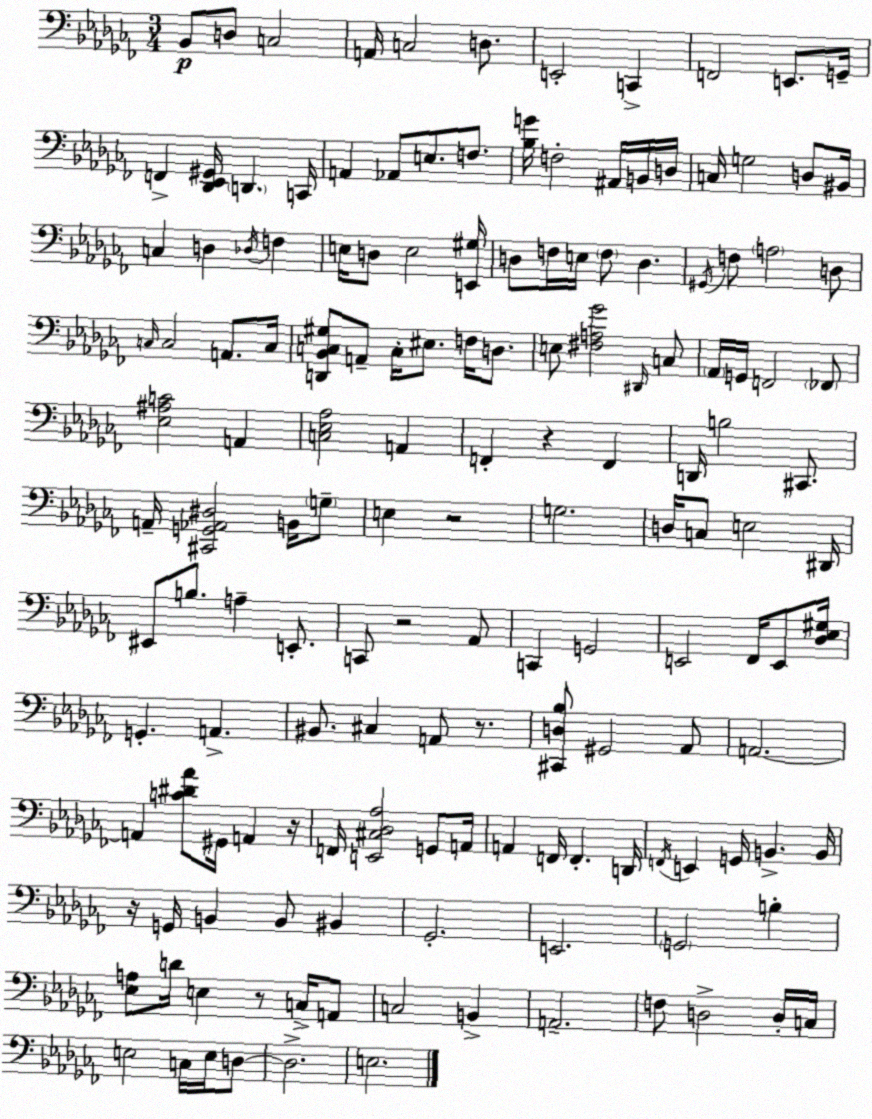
X:1
T:
M:3/4
L:1/8
K:Abm clef=bass
!p!B,, =D, =C,4 | =A,,/2 =C,4 =D,3/2 | .=E,,4 !accent!=C,,2 | =F,,4 =E,,3/2 !tenuto!=G,,/2 |
!accent!=F,,2 [D,,E,,^G,,]/2 =D,,3 =C,,/2 | =A,,2 _A,, =E,3/2 =F,3/2 | [B,=G]/2 .=F,4 ^A,,/2 =B,,/2 =D,/2 | =C,/2 =G,4 =D, ^B,,/2 |
=C,2 =D,2 {/_D,/2} =F,2 | =E,/2 =D, =E,4 [=E,,^G,]/2 | =D, =F,/2 =E,/2 =F, =D,3 | {/^G,,/2} =F, =A,4 =D, |
{=C,/2} =C,4 =A,,3/2 =C,/2 | [=D,,B,,=C,^G,] !tenuto!=A,, .=C,/2 ^E,3/2 =F,/2 =D,3/2 | =E, [^F,=A,G]4 {^D,,/2} =C, | A,,/2 =G,,/2 =F,,4 _F,, |
[E,^A,=C]4 =A,,2 | [=C,E,A,]4 =A,,2 | .=F,,2 z2 =F,,2 | =D,,/2 =B,4 ^C,,3/2 |
!tenuto!=A,,/2 [^C,,=G,,_A,,^D,]4 =B,,/2 !tenuto!=G, | =E,2 z4 | =G,6 | =D,/2 =C, =E,4 ^D,,/2 |
^E,, =B,3/2 !tenuto!=A,2 .=E,,3/2 | =C,, z4 A,, | =C,,2 =G,,4 | =E,,4 F,,/2 =E,, [D,_E,^G,]/2 |
.=G,,3 !accent!=A,,3 | ^B,,3/2 ^C,2 =A,, z3/2 | [^C,,=D,B,] ^G,,4 A,, | =A,,6- |
=A,,2 [=C^D_A] ^G,,/2 =A,,2 z/2 | =F,,/2 [=E,,^C,D,A,]4 =G,, =A,,/2 | =A,,2 =F,,/2 .=F,,3 =D,,/2 | {/=F,,/2} =E,,2 =G,,/2 !accent!=B,,3 =B,,/2 |
z/2 =G,,/2 =B,,2 =B,, ^B,,2 | .G,,6 | =E,,6 | =G,,4 .=B,2 |
[E,=A,] =D/2 =E,2 z !accent!=C,/2 =A,, | =C,4 !accent!=B,,2 | !tenuto!=A,,6 | =F, !accent!=D,4 .=D,/2 =C,/2 |
=E,4 =C,/2 =E,/2 =D,- | !accent!=D,6 | =E,6 |]